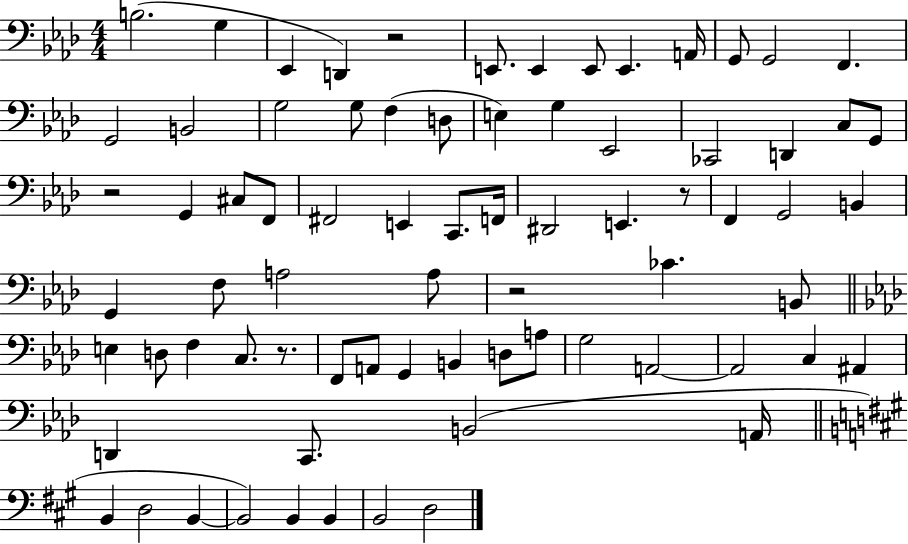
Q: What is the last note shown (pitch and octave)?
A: D3